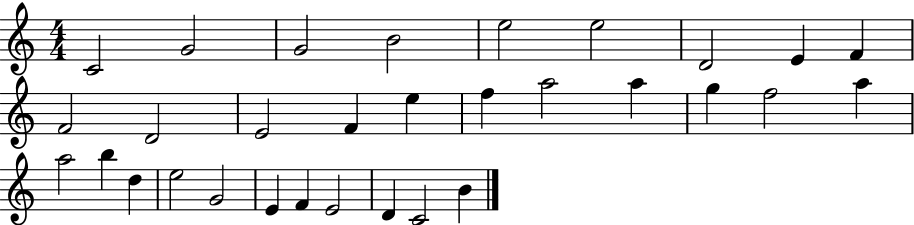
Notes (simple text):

C4/h G4/h G4/h B4/h E5/h E5/h D4/h E4/q F4/q F4/h D4/h E4/h F4/q E5/q F5/q A5/h A5/q G5/q F5/h A5/q A5/h B5/q D5/q E5/h G4/h E4/q F4/q E4/h D4/q C4/h B4/q